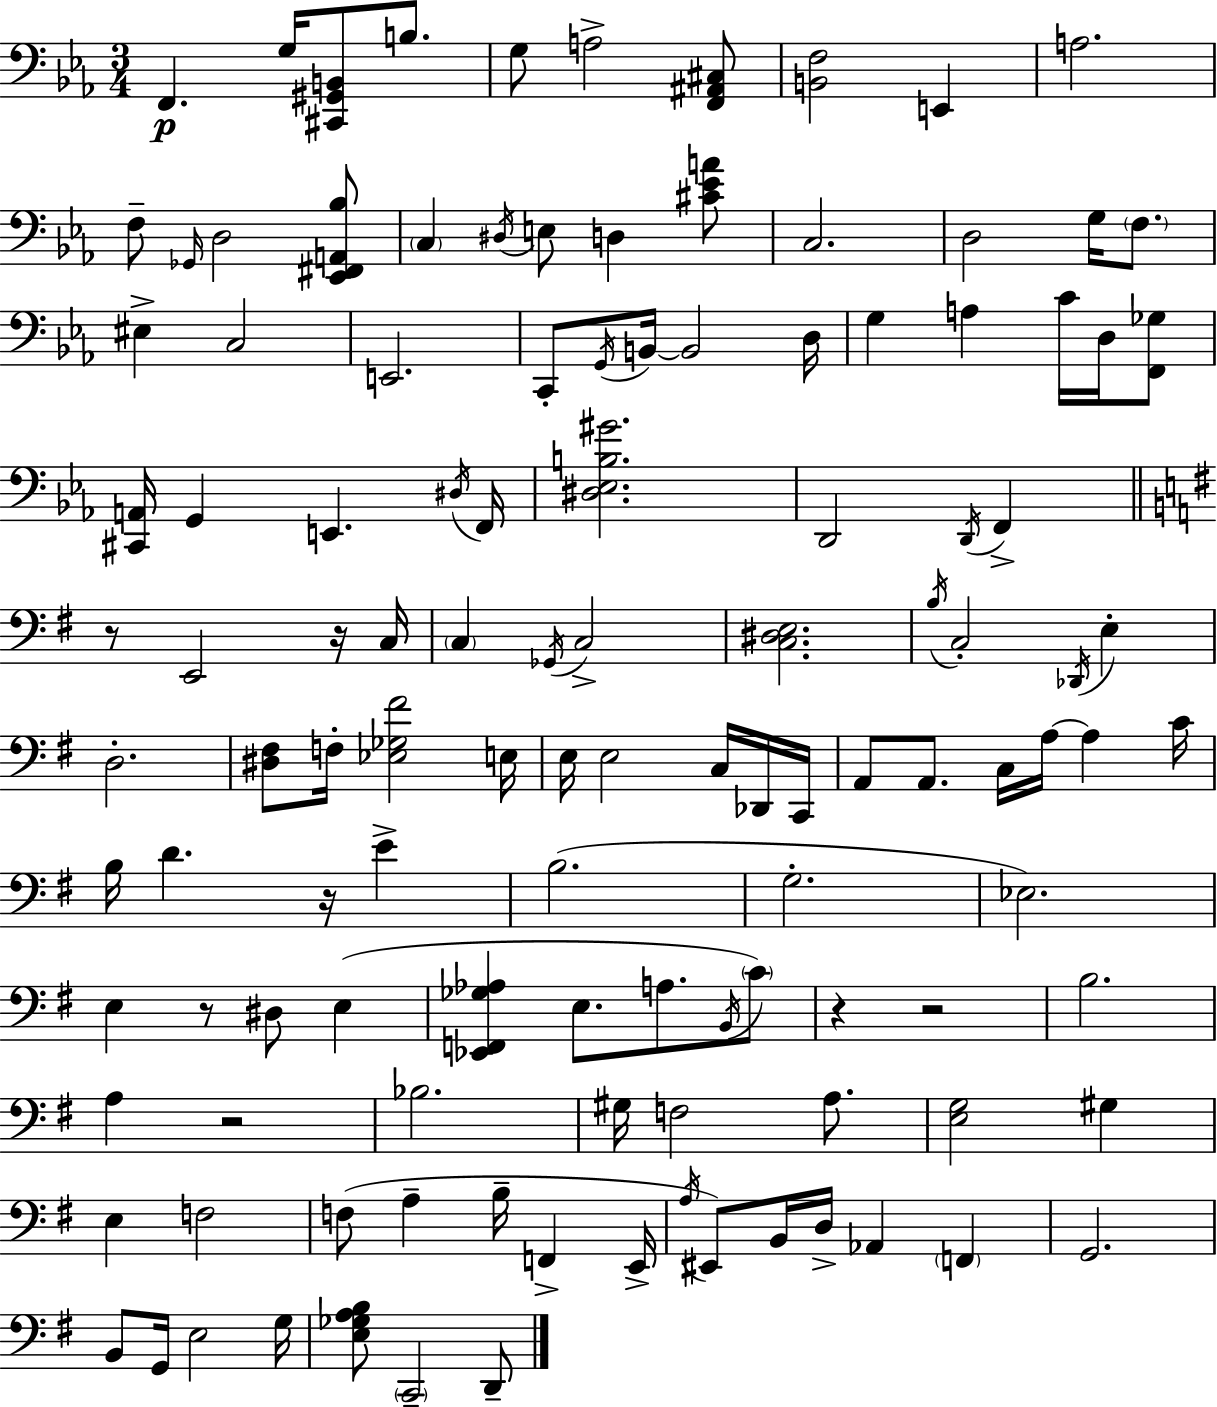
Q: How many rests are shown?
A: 7